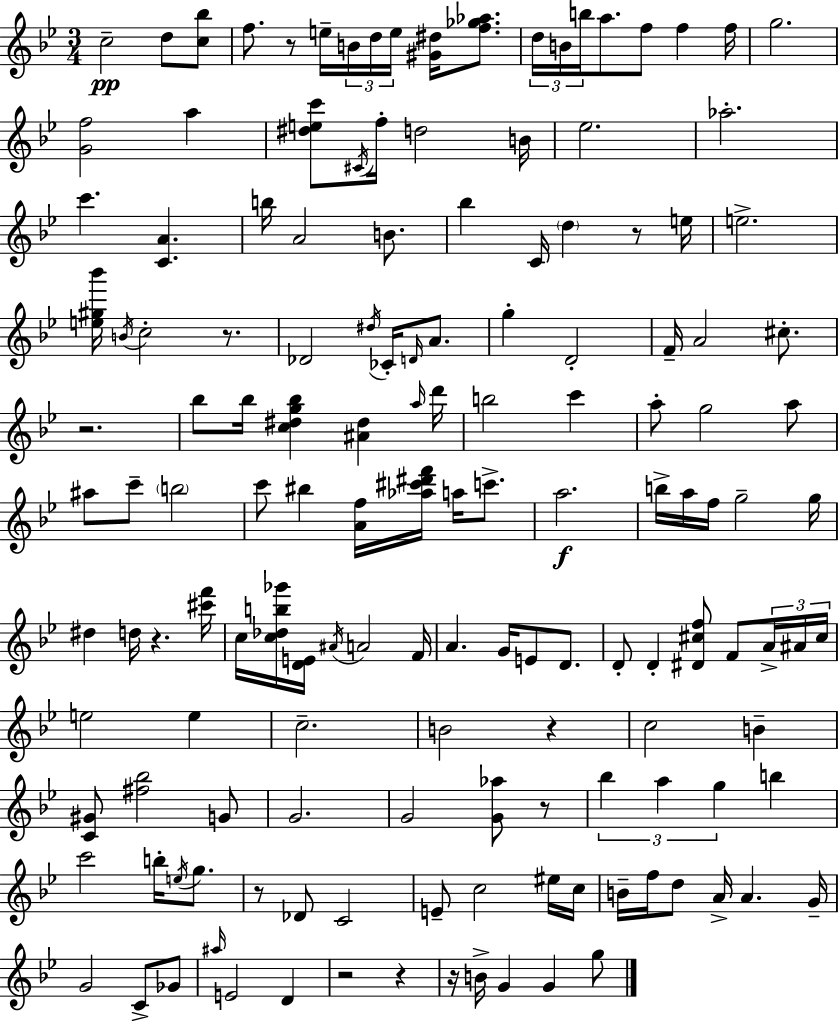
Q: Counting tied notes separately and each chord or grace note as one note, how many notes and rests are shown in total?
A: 149